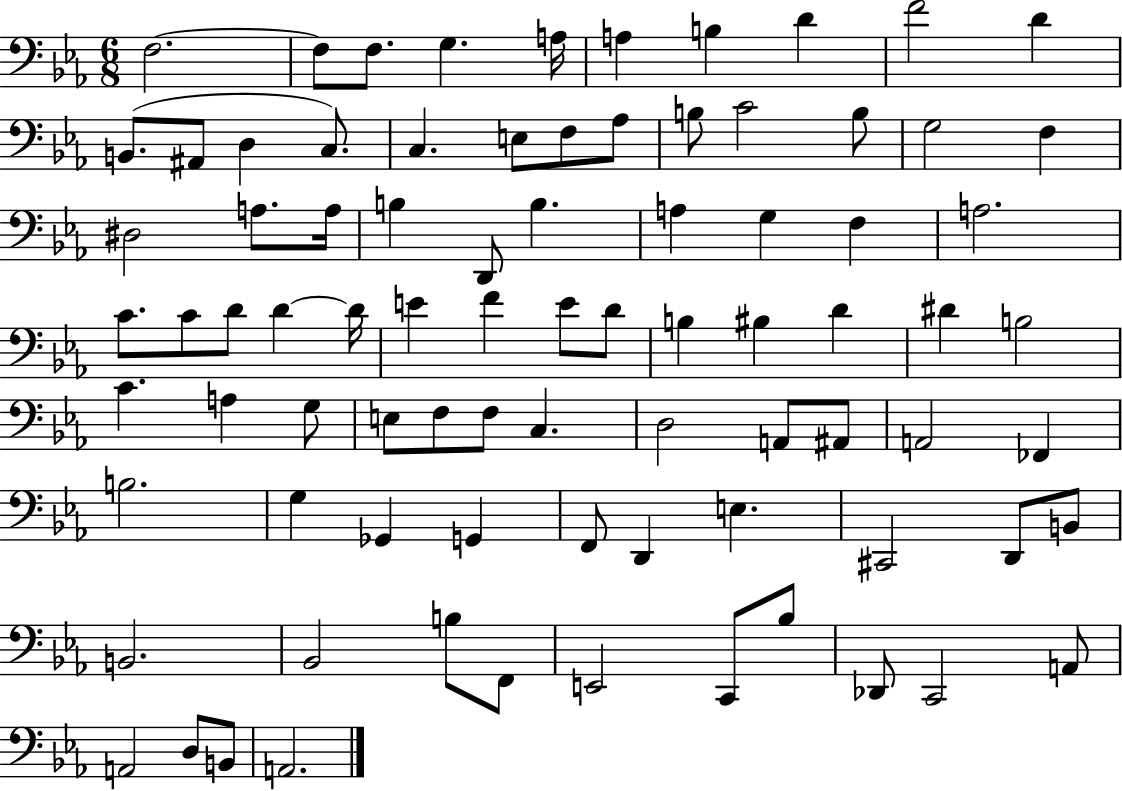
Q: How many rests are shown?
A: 0